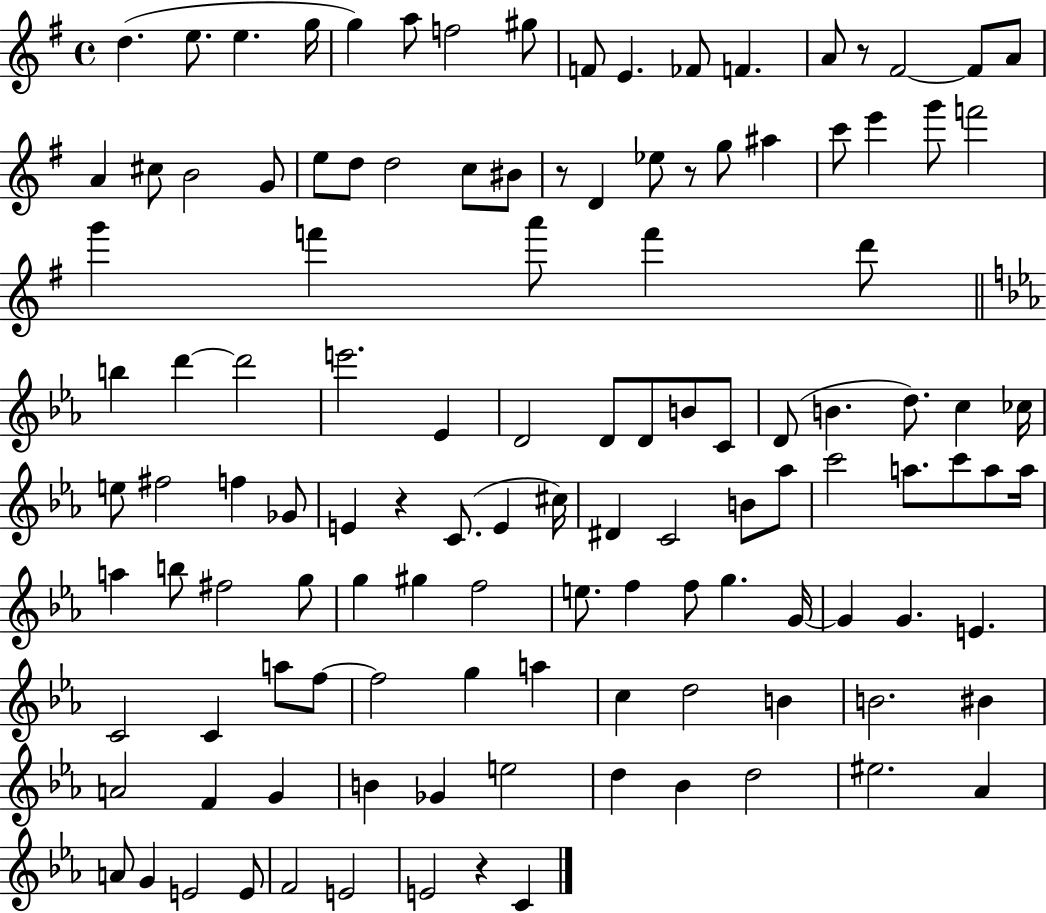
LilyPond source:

{
  \clef treble
  \time 4/4
  \defaultTimeSignature
  \key g \major
  d''4.( e''8. e''4. g''16 | g''4) a''8 f''2 gis''8 | f'8 e'4. fes'8 f'4. | a'8 r8 fis'2~ fis'8 a'8 | \break a'4 cis''8 b'2 g'8 | e''8 d''8 d''2 c''8 bis'8 | r8 d'4 ees''8 r8 g''8 ais''4 | c'''8 e'''4 g'''8 f'''2 | \break g'''4 f'''4 a'''8 f'''4 d'''8 | \bar "||" \break \key ees \major b''4 d'''4~ d'''2 | e'''2. ees'4 | d'2 d'8 d'8 b'8 c'8 | d'8( b'4. d''8.) c''4 ces''16 | \break e''8 fis''2 f''4 ges'8 | e'4 r4 c'8.( e'4 cis''16) | dis'4 c'2 b'8 aes''8 | c'''2 a''8. c'''8 a''8 a''16 | \break a''4 b''8 fis''2 g''8 | g''4 gis''4 f''2 | e''8. f''4 f''8 g''4. g'16~ | g'4 g'4. e'4. | \break c'2 c'4 a''8 f''8~ | f''2 g''4 a''4 | c''4 d''2 b'4 | b'2. bis'4 | \break a'2 f'4 g'4 | b'4 ges'4 e''2 | d''4 bes'4 d''2 | eis''2. aes'4 | \break a'8 g'4 e'2 e'8 | f'2 e'2 | e'2 r4 c'4 | \bar "|."
}